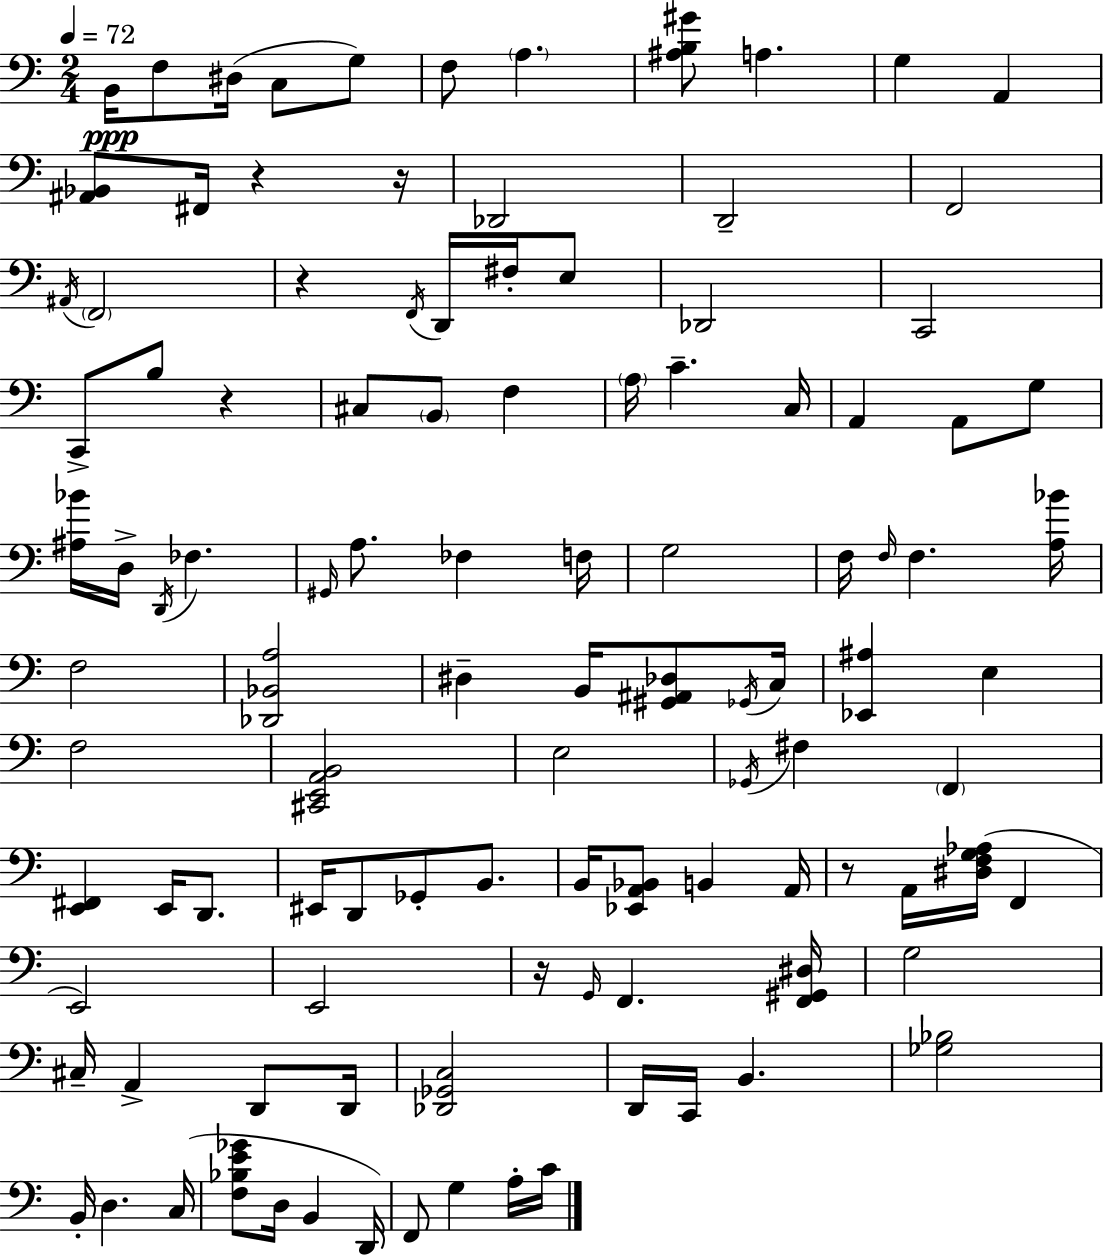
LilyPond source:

{
  \clef bass
  \numericTimeSignature
  \time 2/4
  \key c \major
  \tempo 4 = 72
  b,16\ppp f8 dis16( c8 g8) | f8 \parenthesize a4. | <ais b gis'>8 a4. | g4 a,4 | \break <ais, bes,>8 fis,16 r4 r16 | des,2 | d,2-- | f,2 | \break \acciaccatura { ais,16 } \parenthesize f,2 | r4 \acciaccatura { f,16 } d,16 fis16-. e8 | des,2 | c,2 | \break c,8-> b8 r4 | cis8 \parenthesize b,8 f4 | \parenthesize a16 c'4.-- c16 | a,4 a,8 g8 | \break <ais bes'>16 d16-> \acciaccatura { d,16 } fes4. | \grace { gis,16 } a8. fes4 f16 | g2 | f16 \grace { f16 } f4. <a bes'>16 | \break f2 | <des, bes, a>2 | dis4-- b,16 <gis, ais, des>8 \acciaccatura { ges,16 } c16 | <ees, ais>4 e4 | \break f2 | <cis, e, a, b,>2 | e2 | \acciaccatura { ges,16 } fis4 \parenthesize f,4 | \break <e, fis,>4 e,16 d,8. | eis,16 d,8 ges,8-. b,8. | b,16 <ees, a, bes,>8 b,4 a,16 | r8 a,16 <dis f g aes>16( f,4 | \break e,2) | e,2 | r16 \grace { g,16 } f,4. <f, gis, dis>16 | g2 | \break cis16-- a,4-> d,8 d,16 | <des, ges, c>2 | d,16 c,16 b,4. | <ges bes>2 | \break b,16-. d4. c16( | <f bes e' ges'>8 d16 b,4 d,16) | f,8 g4 a16-. c'16 | \bar "|."
}